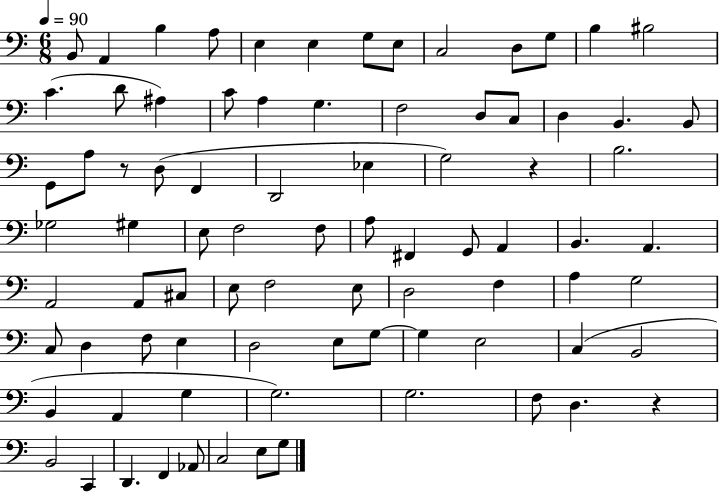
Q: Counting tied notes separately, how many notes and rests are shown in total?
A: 83